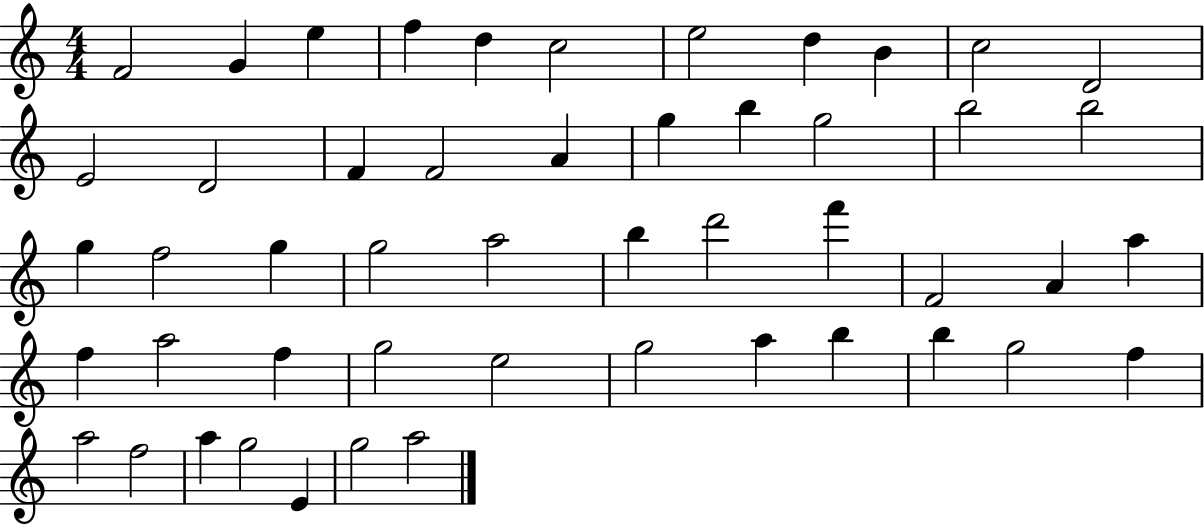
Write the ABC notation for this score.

X:1
T:
M:4/4
L:1/8
K:C
F4 G2 e2 | f2 d2 c4 | e4 d2 B2 | c4 D4 |
E4 D4 | F2 F4 A2 | g2 b2 g4 | b4 b4 |
g2 f4 g2 | g4 a4 | b2 d'4 f'2 | F4 A2 a2 |
f2 a4 f2 | g4 e4 | g4 a2 b2 | b2 g4 f2 |
a4 f4 | a2 g4 E2 | g4 a4 |]